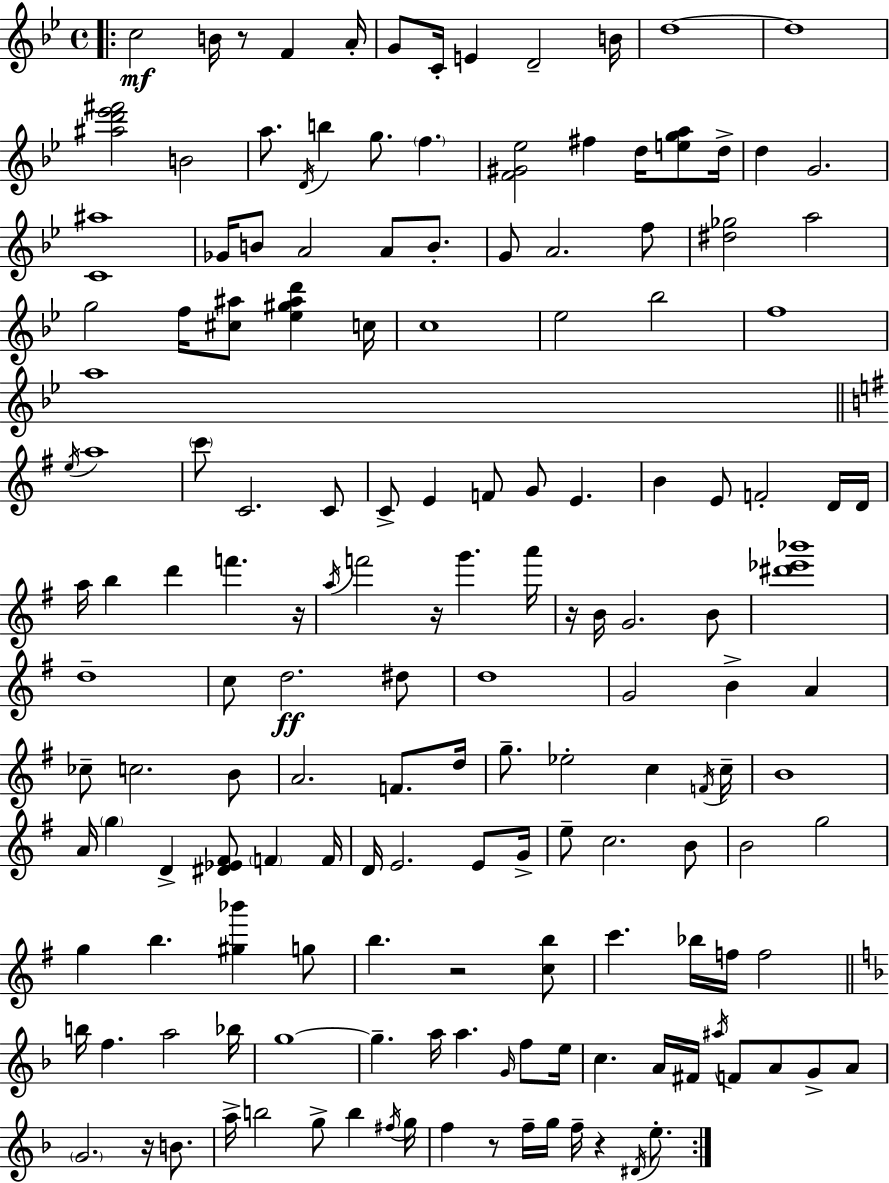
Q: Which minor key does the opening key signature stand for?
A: G minor